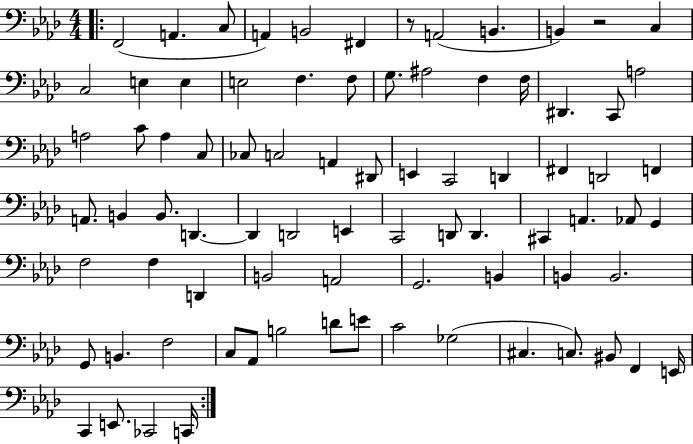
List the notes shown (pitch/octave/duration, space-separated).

F2/h A2/q. C3/e A2/q B2/h F#2/q R/e A2/h B2/q. B2/q R/h C3/q C3/h E3/q E3/q E3/h F3/q. F3/e G3/e. A#3/h F3/q F3/s D#2/q. C2/e A3/h A3/h C4/e A3/q C3/e Cb3/e C3/h A2/q D#2/e E2/q C2/h D2/q F#2/q D2/h F2/q A2/e. B2/q B2/e. D2/q. D2/q D2/h E2/q C2/h D2/e D2/q. C#2/q A2/q. Ab2/e G2/q F3/h F3/q D2/q B2/h A2/h G2/h. B2/q B2/q B2/h. G2/e B2/q. F3/h C3/e Ab2/e B3/h D4/e E4/e C4/h Gb3/h C#3/q. C3/e. B#2/e F2/q E2/s C2/q E2/e. Cb2/h C2/s